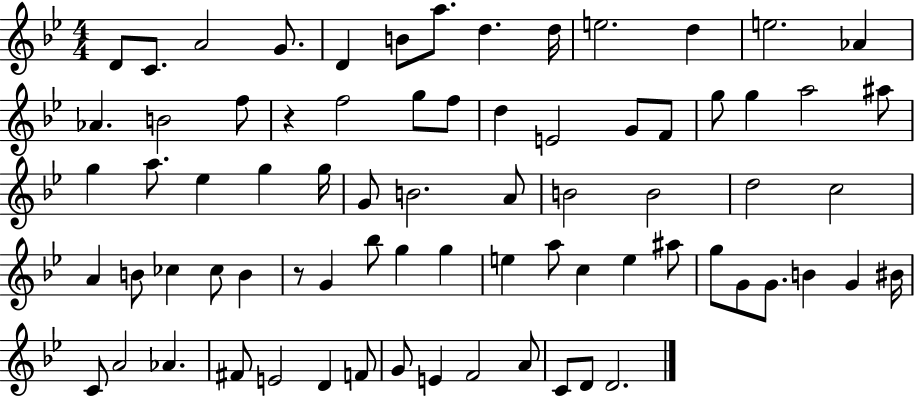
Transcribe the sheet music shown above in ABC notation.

X:1
T:
M:4/4
L:1/8
K:Bb
D C3/2 A4 G3/2 | D2 =B a3/2 d3 d/2 | =e6 d2 | =e6 _A2 |
_A3 =B4 f | z2 f4 g f | d2 =E4 G F | g g2 a4 ^a |
g2 a3/2 e2 g2 g/2 | G =B6 A | =B4 =B4 | d4 c4 |
A2 =B _c2 _c =B2 | z G2 b g2 g2 | =e2 a c2 =e2 ^a | g G G3/2 =B2 G2 ^B/2 |
C A4 _A3 | ^F =E4 D2 =F | G =E2 F4 A | C D D6 |]